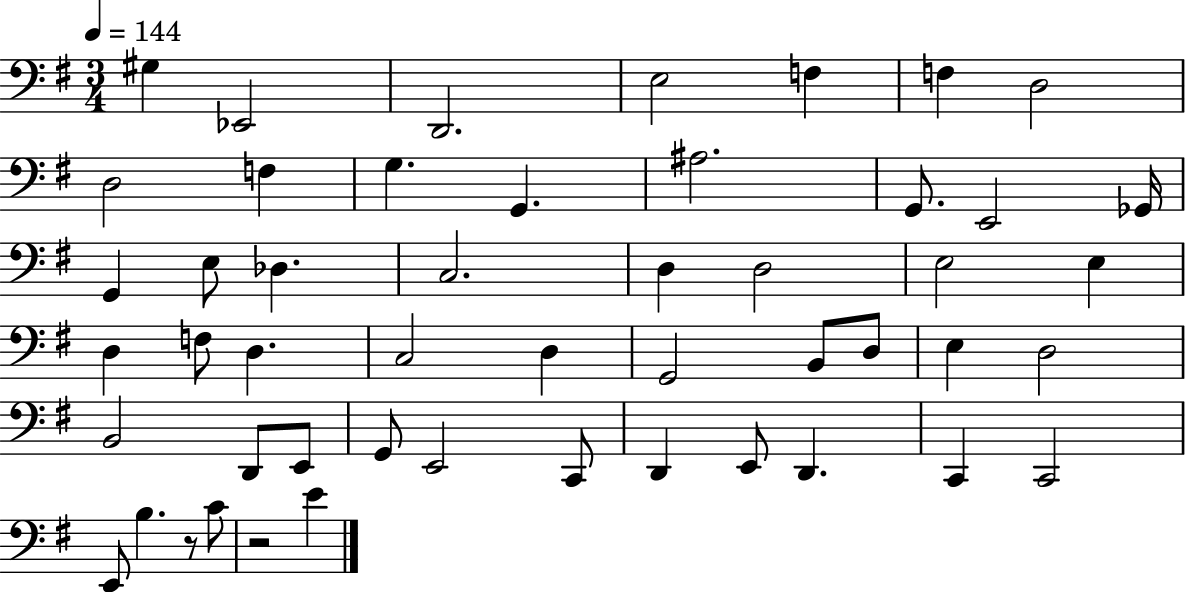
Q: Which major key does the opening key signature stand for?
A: G major